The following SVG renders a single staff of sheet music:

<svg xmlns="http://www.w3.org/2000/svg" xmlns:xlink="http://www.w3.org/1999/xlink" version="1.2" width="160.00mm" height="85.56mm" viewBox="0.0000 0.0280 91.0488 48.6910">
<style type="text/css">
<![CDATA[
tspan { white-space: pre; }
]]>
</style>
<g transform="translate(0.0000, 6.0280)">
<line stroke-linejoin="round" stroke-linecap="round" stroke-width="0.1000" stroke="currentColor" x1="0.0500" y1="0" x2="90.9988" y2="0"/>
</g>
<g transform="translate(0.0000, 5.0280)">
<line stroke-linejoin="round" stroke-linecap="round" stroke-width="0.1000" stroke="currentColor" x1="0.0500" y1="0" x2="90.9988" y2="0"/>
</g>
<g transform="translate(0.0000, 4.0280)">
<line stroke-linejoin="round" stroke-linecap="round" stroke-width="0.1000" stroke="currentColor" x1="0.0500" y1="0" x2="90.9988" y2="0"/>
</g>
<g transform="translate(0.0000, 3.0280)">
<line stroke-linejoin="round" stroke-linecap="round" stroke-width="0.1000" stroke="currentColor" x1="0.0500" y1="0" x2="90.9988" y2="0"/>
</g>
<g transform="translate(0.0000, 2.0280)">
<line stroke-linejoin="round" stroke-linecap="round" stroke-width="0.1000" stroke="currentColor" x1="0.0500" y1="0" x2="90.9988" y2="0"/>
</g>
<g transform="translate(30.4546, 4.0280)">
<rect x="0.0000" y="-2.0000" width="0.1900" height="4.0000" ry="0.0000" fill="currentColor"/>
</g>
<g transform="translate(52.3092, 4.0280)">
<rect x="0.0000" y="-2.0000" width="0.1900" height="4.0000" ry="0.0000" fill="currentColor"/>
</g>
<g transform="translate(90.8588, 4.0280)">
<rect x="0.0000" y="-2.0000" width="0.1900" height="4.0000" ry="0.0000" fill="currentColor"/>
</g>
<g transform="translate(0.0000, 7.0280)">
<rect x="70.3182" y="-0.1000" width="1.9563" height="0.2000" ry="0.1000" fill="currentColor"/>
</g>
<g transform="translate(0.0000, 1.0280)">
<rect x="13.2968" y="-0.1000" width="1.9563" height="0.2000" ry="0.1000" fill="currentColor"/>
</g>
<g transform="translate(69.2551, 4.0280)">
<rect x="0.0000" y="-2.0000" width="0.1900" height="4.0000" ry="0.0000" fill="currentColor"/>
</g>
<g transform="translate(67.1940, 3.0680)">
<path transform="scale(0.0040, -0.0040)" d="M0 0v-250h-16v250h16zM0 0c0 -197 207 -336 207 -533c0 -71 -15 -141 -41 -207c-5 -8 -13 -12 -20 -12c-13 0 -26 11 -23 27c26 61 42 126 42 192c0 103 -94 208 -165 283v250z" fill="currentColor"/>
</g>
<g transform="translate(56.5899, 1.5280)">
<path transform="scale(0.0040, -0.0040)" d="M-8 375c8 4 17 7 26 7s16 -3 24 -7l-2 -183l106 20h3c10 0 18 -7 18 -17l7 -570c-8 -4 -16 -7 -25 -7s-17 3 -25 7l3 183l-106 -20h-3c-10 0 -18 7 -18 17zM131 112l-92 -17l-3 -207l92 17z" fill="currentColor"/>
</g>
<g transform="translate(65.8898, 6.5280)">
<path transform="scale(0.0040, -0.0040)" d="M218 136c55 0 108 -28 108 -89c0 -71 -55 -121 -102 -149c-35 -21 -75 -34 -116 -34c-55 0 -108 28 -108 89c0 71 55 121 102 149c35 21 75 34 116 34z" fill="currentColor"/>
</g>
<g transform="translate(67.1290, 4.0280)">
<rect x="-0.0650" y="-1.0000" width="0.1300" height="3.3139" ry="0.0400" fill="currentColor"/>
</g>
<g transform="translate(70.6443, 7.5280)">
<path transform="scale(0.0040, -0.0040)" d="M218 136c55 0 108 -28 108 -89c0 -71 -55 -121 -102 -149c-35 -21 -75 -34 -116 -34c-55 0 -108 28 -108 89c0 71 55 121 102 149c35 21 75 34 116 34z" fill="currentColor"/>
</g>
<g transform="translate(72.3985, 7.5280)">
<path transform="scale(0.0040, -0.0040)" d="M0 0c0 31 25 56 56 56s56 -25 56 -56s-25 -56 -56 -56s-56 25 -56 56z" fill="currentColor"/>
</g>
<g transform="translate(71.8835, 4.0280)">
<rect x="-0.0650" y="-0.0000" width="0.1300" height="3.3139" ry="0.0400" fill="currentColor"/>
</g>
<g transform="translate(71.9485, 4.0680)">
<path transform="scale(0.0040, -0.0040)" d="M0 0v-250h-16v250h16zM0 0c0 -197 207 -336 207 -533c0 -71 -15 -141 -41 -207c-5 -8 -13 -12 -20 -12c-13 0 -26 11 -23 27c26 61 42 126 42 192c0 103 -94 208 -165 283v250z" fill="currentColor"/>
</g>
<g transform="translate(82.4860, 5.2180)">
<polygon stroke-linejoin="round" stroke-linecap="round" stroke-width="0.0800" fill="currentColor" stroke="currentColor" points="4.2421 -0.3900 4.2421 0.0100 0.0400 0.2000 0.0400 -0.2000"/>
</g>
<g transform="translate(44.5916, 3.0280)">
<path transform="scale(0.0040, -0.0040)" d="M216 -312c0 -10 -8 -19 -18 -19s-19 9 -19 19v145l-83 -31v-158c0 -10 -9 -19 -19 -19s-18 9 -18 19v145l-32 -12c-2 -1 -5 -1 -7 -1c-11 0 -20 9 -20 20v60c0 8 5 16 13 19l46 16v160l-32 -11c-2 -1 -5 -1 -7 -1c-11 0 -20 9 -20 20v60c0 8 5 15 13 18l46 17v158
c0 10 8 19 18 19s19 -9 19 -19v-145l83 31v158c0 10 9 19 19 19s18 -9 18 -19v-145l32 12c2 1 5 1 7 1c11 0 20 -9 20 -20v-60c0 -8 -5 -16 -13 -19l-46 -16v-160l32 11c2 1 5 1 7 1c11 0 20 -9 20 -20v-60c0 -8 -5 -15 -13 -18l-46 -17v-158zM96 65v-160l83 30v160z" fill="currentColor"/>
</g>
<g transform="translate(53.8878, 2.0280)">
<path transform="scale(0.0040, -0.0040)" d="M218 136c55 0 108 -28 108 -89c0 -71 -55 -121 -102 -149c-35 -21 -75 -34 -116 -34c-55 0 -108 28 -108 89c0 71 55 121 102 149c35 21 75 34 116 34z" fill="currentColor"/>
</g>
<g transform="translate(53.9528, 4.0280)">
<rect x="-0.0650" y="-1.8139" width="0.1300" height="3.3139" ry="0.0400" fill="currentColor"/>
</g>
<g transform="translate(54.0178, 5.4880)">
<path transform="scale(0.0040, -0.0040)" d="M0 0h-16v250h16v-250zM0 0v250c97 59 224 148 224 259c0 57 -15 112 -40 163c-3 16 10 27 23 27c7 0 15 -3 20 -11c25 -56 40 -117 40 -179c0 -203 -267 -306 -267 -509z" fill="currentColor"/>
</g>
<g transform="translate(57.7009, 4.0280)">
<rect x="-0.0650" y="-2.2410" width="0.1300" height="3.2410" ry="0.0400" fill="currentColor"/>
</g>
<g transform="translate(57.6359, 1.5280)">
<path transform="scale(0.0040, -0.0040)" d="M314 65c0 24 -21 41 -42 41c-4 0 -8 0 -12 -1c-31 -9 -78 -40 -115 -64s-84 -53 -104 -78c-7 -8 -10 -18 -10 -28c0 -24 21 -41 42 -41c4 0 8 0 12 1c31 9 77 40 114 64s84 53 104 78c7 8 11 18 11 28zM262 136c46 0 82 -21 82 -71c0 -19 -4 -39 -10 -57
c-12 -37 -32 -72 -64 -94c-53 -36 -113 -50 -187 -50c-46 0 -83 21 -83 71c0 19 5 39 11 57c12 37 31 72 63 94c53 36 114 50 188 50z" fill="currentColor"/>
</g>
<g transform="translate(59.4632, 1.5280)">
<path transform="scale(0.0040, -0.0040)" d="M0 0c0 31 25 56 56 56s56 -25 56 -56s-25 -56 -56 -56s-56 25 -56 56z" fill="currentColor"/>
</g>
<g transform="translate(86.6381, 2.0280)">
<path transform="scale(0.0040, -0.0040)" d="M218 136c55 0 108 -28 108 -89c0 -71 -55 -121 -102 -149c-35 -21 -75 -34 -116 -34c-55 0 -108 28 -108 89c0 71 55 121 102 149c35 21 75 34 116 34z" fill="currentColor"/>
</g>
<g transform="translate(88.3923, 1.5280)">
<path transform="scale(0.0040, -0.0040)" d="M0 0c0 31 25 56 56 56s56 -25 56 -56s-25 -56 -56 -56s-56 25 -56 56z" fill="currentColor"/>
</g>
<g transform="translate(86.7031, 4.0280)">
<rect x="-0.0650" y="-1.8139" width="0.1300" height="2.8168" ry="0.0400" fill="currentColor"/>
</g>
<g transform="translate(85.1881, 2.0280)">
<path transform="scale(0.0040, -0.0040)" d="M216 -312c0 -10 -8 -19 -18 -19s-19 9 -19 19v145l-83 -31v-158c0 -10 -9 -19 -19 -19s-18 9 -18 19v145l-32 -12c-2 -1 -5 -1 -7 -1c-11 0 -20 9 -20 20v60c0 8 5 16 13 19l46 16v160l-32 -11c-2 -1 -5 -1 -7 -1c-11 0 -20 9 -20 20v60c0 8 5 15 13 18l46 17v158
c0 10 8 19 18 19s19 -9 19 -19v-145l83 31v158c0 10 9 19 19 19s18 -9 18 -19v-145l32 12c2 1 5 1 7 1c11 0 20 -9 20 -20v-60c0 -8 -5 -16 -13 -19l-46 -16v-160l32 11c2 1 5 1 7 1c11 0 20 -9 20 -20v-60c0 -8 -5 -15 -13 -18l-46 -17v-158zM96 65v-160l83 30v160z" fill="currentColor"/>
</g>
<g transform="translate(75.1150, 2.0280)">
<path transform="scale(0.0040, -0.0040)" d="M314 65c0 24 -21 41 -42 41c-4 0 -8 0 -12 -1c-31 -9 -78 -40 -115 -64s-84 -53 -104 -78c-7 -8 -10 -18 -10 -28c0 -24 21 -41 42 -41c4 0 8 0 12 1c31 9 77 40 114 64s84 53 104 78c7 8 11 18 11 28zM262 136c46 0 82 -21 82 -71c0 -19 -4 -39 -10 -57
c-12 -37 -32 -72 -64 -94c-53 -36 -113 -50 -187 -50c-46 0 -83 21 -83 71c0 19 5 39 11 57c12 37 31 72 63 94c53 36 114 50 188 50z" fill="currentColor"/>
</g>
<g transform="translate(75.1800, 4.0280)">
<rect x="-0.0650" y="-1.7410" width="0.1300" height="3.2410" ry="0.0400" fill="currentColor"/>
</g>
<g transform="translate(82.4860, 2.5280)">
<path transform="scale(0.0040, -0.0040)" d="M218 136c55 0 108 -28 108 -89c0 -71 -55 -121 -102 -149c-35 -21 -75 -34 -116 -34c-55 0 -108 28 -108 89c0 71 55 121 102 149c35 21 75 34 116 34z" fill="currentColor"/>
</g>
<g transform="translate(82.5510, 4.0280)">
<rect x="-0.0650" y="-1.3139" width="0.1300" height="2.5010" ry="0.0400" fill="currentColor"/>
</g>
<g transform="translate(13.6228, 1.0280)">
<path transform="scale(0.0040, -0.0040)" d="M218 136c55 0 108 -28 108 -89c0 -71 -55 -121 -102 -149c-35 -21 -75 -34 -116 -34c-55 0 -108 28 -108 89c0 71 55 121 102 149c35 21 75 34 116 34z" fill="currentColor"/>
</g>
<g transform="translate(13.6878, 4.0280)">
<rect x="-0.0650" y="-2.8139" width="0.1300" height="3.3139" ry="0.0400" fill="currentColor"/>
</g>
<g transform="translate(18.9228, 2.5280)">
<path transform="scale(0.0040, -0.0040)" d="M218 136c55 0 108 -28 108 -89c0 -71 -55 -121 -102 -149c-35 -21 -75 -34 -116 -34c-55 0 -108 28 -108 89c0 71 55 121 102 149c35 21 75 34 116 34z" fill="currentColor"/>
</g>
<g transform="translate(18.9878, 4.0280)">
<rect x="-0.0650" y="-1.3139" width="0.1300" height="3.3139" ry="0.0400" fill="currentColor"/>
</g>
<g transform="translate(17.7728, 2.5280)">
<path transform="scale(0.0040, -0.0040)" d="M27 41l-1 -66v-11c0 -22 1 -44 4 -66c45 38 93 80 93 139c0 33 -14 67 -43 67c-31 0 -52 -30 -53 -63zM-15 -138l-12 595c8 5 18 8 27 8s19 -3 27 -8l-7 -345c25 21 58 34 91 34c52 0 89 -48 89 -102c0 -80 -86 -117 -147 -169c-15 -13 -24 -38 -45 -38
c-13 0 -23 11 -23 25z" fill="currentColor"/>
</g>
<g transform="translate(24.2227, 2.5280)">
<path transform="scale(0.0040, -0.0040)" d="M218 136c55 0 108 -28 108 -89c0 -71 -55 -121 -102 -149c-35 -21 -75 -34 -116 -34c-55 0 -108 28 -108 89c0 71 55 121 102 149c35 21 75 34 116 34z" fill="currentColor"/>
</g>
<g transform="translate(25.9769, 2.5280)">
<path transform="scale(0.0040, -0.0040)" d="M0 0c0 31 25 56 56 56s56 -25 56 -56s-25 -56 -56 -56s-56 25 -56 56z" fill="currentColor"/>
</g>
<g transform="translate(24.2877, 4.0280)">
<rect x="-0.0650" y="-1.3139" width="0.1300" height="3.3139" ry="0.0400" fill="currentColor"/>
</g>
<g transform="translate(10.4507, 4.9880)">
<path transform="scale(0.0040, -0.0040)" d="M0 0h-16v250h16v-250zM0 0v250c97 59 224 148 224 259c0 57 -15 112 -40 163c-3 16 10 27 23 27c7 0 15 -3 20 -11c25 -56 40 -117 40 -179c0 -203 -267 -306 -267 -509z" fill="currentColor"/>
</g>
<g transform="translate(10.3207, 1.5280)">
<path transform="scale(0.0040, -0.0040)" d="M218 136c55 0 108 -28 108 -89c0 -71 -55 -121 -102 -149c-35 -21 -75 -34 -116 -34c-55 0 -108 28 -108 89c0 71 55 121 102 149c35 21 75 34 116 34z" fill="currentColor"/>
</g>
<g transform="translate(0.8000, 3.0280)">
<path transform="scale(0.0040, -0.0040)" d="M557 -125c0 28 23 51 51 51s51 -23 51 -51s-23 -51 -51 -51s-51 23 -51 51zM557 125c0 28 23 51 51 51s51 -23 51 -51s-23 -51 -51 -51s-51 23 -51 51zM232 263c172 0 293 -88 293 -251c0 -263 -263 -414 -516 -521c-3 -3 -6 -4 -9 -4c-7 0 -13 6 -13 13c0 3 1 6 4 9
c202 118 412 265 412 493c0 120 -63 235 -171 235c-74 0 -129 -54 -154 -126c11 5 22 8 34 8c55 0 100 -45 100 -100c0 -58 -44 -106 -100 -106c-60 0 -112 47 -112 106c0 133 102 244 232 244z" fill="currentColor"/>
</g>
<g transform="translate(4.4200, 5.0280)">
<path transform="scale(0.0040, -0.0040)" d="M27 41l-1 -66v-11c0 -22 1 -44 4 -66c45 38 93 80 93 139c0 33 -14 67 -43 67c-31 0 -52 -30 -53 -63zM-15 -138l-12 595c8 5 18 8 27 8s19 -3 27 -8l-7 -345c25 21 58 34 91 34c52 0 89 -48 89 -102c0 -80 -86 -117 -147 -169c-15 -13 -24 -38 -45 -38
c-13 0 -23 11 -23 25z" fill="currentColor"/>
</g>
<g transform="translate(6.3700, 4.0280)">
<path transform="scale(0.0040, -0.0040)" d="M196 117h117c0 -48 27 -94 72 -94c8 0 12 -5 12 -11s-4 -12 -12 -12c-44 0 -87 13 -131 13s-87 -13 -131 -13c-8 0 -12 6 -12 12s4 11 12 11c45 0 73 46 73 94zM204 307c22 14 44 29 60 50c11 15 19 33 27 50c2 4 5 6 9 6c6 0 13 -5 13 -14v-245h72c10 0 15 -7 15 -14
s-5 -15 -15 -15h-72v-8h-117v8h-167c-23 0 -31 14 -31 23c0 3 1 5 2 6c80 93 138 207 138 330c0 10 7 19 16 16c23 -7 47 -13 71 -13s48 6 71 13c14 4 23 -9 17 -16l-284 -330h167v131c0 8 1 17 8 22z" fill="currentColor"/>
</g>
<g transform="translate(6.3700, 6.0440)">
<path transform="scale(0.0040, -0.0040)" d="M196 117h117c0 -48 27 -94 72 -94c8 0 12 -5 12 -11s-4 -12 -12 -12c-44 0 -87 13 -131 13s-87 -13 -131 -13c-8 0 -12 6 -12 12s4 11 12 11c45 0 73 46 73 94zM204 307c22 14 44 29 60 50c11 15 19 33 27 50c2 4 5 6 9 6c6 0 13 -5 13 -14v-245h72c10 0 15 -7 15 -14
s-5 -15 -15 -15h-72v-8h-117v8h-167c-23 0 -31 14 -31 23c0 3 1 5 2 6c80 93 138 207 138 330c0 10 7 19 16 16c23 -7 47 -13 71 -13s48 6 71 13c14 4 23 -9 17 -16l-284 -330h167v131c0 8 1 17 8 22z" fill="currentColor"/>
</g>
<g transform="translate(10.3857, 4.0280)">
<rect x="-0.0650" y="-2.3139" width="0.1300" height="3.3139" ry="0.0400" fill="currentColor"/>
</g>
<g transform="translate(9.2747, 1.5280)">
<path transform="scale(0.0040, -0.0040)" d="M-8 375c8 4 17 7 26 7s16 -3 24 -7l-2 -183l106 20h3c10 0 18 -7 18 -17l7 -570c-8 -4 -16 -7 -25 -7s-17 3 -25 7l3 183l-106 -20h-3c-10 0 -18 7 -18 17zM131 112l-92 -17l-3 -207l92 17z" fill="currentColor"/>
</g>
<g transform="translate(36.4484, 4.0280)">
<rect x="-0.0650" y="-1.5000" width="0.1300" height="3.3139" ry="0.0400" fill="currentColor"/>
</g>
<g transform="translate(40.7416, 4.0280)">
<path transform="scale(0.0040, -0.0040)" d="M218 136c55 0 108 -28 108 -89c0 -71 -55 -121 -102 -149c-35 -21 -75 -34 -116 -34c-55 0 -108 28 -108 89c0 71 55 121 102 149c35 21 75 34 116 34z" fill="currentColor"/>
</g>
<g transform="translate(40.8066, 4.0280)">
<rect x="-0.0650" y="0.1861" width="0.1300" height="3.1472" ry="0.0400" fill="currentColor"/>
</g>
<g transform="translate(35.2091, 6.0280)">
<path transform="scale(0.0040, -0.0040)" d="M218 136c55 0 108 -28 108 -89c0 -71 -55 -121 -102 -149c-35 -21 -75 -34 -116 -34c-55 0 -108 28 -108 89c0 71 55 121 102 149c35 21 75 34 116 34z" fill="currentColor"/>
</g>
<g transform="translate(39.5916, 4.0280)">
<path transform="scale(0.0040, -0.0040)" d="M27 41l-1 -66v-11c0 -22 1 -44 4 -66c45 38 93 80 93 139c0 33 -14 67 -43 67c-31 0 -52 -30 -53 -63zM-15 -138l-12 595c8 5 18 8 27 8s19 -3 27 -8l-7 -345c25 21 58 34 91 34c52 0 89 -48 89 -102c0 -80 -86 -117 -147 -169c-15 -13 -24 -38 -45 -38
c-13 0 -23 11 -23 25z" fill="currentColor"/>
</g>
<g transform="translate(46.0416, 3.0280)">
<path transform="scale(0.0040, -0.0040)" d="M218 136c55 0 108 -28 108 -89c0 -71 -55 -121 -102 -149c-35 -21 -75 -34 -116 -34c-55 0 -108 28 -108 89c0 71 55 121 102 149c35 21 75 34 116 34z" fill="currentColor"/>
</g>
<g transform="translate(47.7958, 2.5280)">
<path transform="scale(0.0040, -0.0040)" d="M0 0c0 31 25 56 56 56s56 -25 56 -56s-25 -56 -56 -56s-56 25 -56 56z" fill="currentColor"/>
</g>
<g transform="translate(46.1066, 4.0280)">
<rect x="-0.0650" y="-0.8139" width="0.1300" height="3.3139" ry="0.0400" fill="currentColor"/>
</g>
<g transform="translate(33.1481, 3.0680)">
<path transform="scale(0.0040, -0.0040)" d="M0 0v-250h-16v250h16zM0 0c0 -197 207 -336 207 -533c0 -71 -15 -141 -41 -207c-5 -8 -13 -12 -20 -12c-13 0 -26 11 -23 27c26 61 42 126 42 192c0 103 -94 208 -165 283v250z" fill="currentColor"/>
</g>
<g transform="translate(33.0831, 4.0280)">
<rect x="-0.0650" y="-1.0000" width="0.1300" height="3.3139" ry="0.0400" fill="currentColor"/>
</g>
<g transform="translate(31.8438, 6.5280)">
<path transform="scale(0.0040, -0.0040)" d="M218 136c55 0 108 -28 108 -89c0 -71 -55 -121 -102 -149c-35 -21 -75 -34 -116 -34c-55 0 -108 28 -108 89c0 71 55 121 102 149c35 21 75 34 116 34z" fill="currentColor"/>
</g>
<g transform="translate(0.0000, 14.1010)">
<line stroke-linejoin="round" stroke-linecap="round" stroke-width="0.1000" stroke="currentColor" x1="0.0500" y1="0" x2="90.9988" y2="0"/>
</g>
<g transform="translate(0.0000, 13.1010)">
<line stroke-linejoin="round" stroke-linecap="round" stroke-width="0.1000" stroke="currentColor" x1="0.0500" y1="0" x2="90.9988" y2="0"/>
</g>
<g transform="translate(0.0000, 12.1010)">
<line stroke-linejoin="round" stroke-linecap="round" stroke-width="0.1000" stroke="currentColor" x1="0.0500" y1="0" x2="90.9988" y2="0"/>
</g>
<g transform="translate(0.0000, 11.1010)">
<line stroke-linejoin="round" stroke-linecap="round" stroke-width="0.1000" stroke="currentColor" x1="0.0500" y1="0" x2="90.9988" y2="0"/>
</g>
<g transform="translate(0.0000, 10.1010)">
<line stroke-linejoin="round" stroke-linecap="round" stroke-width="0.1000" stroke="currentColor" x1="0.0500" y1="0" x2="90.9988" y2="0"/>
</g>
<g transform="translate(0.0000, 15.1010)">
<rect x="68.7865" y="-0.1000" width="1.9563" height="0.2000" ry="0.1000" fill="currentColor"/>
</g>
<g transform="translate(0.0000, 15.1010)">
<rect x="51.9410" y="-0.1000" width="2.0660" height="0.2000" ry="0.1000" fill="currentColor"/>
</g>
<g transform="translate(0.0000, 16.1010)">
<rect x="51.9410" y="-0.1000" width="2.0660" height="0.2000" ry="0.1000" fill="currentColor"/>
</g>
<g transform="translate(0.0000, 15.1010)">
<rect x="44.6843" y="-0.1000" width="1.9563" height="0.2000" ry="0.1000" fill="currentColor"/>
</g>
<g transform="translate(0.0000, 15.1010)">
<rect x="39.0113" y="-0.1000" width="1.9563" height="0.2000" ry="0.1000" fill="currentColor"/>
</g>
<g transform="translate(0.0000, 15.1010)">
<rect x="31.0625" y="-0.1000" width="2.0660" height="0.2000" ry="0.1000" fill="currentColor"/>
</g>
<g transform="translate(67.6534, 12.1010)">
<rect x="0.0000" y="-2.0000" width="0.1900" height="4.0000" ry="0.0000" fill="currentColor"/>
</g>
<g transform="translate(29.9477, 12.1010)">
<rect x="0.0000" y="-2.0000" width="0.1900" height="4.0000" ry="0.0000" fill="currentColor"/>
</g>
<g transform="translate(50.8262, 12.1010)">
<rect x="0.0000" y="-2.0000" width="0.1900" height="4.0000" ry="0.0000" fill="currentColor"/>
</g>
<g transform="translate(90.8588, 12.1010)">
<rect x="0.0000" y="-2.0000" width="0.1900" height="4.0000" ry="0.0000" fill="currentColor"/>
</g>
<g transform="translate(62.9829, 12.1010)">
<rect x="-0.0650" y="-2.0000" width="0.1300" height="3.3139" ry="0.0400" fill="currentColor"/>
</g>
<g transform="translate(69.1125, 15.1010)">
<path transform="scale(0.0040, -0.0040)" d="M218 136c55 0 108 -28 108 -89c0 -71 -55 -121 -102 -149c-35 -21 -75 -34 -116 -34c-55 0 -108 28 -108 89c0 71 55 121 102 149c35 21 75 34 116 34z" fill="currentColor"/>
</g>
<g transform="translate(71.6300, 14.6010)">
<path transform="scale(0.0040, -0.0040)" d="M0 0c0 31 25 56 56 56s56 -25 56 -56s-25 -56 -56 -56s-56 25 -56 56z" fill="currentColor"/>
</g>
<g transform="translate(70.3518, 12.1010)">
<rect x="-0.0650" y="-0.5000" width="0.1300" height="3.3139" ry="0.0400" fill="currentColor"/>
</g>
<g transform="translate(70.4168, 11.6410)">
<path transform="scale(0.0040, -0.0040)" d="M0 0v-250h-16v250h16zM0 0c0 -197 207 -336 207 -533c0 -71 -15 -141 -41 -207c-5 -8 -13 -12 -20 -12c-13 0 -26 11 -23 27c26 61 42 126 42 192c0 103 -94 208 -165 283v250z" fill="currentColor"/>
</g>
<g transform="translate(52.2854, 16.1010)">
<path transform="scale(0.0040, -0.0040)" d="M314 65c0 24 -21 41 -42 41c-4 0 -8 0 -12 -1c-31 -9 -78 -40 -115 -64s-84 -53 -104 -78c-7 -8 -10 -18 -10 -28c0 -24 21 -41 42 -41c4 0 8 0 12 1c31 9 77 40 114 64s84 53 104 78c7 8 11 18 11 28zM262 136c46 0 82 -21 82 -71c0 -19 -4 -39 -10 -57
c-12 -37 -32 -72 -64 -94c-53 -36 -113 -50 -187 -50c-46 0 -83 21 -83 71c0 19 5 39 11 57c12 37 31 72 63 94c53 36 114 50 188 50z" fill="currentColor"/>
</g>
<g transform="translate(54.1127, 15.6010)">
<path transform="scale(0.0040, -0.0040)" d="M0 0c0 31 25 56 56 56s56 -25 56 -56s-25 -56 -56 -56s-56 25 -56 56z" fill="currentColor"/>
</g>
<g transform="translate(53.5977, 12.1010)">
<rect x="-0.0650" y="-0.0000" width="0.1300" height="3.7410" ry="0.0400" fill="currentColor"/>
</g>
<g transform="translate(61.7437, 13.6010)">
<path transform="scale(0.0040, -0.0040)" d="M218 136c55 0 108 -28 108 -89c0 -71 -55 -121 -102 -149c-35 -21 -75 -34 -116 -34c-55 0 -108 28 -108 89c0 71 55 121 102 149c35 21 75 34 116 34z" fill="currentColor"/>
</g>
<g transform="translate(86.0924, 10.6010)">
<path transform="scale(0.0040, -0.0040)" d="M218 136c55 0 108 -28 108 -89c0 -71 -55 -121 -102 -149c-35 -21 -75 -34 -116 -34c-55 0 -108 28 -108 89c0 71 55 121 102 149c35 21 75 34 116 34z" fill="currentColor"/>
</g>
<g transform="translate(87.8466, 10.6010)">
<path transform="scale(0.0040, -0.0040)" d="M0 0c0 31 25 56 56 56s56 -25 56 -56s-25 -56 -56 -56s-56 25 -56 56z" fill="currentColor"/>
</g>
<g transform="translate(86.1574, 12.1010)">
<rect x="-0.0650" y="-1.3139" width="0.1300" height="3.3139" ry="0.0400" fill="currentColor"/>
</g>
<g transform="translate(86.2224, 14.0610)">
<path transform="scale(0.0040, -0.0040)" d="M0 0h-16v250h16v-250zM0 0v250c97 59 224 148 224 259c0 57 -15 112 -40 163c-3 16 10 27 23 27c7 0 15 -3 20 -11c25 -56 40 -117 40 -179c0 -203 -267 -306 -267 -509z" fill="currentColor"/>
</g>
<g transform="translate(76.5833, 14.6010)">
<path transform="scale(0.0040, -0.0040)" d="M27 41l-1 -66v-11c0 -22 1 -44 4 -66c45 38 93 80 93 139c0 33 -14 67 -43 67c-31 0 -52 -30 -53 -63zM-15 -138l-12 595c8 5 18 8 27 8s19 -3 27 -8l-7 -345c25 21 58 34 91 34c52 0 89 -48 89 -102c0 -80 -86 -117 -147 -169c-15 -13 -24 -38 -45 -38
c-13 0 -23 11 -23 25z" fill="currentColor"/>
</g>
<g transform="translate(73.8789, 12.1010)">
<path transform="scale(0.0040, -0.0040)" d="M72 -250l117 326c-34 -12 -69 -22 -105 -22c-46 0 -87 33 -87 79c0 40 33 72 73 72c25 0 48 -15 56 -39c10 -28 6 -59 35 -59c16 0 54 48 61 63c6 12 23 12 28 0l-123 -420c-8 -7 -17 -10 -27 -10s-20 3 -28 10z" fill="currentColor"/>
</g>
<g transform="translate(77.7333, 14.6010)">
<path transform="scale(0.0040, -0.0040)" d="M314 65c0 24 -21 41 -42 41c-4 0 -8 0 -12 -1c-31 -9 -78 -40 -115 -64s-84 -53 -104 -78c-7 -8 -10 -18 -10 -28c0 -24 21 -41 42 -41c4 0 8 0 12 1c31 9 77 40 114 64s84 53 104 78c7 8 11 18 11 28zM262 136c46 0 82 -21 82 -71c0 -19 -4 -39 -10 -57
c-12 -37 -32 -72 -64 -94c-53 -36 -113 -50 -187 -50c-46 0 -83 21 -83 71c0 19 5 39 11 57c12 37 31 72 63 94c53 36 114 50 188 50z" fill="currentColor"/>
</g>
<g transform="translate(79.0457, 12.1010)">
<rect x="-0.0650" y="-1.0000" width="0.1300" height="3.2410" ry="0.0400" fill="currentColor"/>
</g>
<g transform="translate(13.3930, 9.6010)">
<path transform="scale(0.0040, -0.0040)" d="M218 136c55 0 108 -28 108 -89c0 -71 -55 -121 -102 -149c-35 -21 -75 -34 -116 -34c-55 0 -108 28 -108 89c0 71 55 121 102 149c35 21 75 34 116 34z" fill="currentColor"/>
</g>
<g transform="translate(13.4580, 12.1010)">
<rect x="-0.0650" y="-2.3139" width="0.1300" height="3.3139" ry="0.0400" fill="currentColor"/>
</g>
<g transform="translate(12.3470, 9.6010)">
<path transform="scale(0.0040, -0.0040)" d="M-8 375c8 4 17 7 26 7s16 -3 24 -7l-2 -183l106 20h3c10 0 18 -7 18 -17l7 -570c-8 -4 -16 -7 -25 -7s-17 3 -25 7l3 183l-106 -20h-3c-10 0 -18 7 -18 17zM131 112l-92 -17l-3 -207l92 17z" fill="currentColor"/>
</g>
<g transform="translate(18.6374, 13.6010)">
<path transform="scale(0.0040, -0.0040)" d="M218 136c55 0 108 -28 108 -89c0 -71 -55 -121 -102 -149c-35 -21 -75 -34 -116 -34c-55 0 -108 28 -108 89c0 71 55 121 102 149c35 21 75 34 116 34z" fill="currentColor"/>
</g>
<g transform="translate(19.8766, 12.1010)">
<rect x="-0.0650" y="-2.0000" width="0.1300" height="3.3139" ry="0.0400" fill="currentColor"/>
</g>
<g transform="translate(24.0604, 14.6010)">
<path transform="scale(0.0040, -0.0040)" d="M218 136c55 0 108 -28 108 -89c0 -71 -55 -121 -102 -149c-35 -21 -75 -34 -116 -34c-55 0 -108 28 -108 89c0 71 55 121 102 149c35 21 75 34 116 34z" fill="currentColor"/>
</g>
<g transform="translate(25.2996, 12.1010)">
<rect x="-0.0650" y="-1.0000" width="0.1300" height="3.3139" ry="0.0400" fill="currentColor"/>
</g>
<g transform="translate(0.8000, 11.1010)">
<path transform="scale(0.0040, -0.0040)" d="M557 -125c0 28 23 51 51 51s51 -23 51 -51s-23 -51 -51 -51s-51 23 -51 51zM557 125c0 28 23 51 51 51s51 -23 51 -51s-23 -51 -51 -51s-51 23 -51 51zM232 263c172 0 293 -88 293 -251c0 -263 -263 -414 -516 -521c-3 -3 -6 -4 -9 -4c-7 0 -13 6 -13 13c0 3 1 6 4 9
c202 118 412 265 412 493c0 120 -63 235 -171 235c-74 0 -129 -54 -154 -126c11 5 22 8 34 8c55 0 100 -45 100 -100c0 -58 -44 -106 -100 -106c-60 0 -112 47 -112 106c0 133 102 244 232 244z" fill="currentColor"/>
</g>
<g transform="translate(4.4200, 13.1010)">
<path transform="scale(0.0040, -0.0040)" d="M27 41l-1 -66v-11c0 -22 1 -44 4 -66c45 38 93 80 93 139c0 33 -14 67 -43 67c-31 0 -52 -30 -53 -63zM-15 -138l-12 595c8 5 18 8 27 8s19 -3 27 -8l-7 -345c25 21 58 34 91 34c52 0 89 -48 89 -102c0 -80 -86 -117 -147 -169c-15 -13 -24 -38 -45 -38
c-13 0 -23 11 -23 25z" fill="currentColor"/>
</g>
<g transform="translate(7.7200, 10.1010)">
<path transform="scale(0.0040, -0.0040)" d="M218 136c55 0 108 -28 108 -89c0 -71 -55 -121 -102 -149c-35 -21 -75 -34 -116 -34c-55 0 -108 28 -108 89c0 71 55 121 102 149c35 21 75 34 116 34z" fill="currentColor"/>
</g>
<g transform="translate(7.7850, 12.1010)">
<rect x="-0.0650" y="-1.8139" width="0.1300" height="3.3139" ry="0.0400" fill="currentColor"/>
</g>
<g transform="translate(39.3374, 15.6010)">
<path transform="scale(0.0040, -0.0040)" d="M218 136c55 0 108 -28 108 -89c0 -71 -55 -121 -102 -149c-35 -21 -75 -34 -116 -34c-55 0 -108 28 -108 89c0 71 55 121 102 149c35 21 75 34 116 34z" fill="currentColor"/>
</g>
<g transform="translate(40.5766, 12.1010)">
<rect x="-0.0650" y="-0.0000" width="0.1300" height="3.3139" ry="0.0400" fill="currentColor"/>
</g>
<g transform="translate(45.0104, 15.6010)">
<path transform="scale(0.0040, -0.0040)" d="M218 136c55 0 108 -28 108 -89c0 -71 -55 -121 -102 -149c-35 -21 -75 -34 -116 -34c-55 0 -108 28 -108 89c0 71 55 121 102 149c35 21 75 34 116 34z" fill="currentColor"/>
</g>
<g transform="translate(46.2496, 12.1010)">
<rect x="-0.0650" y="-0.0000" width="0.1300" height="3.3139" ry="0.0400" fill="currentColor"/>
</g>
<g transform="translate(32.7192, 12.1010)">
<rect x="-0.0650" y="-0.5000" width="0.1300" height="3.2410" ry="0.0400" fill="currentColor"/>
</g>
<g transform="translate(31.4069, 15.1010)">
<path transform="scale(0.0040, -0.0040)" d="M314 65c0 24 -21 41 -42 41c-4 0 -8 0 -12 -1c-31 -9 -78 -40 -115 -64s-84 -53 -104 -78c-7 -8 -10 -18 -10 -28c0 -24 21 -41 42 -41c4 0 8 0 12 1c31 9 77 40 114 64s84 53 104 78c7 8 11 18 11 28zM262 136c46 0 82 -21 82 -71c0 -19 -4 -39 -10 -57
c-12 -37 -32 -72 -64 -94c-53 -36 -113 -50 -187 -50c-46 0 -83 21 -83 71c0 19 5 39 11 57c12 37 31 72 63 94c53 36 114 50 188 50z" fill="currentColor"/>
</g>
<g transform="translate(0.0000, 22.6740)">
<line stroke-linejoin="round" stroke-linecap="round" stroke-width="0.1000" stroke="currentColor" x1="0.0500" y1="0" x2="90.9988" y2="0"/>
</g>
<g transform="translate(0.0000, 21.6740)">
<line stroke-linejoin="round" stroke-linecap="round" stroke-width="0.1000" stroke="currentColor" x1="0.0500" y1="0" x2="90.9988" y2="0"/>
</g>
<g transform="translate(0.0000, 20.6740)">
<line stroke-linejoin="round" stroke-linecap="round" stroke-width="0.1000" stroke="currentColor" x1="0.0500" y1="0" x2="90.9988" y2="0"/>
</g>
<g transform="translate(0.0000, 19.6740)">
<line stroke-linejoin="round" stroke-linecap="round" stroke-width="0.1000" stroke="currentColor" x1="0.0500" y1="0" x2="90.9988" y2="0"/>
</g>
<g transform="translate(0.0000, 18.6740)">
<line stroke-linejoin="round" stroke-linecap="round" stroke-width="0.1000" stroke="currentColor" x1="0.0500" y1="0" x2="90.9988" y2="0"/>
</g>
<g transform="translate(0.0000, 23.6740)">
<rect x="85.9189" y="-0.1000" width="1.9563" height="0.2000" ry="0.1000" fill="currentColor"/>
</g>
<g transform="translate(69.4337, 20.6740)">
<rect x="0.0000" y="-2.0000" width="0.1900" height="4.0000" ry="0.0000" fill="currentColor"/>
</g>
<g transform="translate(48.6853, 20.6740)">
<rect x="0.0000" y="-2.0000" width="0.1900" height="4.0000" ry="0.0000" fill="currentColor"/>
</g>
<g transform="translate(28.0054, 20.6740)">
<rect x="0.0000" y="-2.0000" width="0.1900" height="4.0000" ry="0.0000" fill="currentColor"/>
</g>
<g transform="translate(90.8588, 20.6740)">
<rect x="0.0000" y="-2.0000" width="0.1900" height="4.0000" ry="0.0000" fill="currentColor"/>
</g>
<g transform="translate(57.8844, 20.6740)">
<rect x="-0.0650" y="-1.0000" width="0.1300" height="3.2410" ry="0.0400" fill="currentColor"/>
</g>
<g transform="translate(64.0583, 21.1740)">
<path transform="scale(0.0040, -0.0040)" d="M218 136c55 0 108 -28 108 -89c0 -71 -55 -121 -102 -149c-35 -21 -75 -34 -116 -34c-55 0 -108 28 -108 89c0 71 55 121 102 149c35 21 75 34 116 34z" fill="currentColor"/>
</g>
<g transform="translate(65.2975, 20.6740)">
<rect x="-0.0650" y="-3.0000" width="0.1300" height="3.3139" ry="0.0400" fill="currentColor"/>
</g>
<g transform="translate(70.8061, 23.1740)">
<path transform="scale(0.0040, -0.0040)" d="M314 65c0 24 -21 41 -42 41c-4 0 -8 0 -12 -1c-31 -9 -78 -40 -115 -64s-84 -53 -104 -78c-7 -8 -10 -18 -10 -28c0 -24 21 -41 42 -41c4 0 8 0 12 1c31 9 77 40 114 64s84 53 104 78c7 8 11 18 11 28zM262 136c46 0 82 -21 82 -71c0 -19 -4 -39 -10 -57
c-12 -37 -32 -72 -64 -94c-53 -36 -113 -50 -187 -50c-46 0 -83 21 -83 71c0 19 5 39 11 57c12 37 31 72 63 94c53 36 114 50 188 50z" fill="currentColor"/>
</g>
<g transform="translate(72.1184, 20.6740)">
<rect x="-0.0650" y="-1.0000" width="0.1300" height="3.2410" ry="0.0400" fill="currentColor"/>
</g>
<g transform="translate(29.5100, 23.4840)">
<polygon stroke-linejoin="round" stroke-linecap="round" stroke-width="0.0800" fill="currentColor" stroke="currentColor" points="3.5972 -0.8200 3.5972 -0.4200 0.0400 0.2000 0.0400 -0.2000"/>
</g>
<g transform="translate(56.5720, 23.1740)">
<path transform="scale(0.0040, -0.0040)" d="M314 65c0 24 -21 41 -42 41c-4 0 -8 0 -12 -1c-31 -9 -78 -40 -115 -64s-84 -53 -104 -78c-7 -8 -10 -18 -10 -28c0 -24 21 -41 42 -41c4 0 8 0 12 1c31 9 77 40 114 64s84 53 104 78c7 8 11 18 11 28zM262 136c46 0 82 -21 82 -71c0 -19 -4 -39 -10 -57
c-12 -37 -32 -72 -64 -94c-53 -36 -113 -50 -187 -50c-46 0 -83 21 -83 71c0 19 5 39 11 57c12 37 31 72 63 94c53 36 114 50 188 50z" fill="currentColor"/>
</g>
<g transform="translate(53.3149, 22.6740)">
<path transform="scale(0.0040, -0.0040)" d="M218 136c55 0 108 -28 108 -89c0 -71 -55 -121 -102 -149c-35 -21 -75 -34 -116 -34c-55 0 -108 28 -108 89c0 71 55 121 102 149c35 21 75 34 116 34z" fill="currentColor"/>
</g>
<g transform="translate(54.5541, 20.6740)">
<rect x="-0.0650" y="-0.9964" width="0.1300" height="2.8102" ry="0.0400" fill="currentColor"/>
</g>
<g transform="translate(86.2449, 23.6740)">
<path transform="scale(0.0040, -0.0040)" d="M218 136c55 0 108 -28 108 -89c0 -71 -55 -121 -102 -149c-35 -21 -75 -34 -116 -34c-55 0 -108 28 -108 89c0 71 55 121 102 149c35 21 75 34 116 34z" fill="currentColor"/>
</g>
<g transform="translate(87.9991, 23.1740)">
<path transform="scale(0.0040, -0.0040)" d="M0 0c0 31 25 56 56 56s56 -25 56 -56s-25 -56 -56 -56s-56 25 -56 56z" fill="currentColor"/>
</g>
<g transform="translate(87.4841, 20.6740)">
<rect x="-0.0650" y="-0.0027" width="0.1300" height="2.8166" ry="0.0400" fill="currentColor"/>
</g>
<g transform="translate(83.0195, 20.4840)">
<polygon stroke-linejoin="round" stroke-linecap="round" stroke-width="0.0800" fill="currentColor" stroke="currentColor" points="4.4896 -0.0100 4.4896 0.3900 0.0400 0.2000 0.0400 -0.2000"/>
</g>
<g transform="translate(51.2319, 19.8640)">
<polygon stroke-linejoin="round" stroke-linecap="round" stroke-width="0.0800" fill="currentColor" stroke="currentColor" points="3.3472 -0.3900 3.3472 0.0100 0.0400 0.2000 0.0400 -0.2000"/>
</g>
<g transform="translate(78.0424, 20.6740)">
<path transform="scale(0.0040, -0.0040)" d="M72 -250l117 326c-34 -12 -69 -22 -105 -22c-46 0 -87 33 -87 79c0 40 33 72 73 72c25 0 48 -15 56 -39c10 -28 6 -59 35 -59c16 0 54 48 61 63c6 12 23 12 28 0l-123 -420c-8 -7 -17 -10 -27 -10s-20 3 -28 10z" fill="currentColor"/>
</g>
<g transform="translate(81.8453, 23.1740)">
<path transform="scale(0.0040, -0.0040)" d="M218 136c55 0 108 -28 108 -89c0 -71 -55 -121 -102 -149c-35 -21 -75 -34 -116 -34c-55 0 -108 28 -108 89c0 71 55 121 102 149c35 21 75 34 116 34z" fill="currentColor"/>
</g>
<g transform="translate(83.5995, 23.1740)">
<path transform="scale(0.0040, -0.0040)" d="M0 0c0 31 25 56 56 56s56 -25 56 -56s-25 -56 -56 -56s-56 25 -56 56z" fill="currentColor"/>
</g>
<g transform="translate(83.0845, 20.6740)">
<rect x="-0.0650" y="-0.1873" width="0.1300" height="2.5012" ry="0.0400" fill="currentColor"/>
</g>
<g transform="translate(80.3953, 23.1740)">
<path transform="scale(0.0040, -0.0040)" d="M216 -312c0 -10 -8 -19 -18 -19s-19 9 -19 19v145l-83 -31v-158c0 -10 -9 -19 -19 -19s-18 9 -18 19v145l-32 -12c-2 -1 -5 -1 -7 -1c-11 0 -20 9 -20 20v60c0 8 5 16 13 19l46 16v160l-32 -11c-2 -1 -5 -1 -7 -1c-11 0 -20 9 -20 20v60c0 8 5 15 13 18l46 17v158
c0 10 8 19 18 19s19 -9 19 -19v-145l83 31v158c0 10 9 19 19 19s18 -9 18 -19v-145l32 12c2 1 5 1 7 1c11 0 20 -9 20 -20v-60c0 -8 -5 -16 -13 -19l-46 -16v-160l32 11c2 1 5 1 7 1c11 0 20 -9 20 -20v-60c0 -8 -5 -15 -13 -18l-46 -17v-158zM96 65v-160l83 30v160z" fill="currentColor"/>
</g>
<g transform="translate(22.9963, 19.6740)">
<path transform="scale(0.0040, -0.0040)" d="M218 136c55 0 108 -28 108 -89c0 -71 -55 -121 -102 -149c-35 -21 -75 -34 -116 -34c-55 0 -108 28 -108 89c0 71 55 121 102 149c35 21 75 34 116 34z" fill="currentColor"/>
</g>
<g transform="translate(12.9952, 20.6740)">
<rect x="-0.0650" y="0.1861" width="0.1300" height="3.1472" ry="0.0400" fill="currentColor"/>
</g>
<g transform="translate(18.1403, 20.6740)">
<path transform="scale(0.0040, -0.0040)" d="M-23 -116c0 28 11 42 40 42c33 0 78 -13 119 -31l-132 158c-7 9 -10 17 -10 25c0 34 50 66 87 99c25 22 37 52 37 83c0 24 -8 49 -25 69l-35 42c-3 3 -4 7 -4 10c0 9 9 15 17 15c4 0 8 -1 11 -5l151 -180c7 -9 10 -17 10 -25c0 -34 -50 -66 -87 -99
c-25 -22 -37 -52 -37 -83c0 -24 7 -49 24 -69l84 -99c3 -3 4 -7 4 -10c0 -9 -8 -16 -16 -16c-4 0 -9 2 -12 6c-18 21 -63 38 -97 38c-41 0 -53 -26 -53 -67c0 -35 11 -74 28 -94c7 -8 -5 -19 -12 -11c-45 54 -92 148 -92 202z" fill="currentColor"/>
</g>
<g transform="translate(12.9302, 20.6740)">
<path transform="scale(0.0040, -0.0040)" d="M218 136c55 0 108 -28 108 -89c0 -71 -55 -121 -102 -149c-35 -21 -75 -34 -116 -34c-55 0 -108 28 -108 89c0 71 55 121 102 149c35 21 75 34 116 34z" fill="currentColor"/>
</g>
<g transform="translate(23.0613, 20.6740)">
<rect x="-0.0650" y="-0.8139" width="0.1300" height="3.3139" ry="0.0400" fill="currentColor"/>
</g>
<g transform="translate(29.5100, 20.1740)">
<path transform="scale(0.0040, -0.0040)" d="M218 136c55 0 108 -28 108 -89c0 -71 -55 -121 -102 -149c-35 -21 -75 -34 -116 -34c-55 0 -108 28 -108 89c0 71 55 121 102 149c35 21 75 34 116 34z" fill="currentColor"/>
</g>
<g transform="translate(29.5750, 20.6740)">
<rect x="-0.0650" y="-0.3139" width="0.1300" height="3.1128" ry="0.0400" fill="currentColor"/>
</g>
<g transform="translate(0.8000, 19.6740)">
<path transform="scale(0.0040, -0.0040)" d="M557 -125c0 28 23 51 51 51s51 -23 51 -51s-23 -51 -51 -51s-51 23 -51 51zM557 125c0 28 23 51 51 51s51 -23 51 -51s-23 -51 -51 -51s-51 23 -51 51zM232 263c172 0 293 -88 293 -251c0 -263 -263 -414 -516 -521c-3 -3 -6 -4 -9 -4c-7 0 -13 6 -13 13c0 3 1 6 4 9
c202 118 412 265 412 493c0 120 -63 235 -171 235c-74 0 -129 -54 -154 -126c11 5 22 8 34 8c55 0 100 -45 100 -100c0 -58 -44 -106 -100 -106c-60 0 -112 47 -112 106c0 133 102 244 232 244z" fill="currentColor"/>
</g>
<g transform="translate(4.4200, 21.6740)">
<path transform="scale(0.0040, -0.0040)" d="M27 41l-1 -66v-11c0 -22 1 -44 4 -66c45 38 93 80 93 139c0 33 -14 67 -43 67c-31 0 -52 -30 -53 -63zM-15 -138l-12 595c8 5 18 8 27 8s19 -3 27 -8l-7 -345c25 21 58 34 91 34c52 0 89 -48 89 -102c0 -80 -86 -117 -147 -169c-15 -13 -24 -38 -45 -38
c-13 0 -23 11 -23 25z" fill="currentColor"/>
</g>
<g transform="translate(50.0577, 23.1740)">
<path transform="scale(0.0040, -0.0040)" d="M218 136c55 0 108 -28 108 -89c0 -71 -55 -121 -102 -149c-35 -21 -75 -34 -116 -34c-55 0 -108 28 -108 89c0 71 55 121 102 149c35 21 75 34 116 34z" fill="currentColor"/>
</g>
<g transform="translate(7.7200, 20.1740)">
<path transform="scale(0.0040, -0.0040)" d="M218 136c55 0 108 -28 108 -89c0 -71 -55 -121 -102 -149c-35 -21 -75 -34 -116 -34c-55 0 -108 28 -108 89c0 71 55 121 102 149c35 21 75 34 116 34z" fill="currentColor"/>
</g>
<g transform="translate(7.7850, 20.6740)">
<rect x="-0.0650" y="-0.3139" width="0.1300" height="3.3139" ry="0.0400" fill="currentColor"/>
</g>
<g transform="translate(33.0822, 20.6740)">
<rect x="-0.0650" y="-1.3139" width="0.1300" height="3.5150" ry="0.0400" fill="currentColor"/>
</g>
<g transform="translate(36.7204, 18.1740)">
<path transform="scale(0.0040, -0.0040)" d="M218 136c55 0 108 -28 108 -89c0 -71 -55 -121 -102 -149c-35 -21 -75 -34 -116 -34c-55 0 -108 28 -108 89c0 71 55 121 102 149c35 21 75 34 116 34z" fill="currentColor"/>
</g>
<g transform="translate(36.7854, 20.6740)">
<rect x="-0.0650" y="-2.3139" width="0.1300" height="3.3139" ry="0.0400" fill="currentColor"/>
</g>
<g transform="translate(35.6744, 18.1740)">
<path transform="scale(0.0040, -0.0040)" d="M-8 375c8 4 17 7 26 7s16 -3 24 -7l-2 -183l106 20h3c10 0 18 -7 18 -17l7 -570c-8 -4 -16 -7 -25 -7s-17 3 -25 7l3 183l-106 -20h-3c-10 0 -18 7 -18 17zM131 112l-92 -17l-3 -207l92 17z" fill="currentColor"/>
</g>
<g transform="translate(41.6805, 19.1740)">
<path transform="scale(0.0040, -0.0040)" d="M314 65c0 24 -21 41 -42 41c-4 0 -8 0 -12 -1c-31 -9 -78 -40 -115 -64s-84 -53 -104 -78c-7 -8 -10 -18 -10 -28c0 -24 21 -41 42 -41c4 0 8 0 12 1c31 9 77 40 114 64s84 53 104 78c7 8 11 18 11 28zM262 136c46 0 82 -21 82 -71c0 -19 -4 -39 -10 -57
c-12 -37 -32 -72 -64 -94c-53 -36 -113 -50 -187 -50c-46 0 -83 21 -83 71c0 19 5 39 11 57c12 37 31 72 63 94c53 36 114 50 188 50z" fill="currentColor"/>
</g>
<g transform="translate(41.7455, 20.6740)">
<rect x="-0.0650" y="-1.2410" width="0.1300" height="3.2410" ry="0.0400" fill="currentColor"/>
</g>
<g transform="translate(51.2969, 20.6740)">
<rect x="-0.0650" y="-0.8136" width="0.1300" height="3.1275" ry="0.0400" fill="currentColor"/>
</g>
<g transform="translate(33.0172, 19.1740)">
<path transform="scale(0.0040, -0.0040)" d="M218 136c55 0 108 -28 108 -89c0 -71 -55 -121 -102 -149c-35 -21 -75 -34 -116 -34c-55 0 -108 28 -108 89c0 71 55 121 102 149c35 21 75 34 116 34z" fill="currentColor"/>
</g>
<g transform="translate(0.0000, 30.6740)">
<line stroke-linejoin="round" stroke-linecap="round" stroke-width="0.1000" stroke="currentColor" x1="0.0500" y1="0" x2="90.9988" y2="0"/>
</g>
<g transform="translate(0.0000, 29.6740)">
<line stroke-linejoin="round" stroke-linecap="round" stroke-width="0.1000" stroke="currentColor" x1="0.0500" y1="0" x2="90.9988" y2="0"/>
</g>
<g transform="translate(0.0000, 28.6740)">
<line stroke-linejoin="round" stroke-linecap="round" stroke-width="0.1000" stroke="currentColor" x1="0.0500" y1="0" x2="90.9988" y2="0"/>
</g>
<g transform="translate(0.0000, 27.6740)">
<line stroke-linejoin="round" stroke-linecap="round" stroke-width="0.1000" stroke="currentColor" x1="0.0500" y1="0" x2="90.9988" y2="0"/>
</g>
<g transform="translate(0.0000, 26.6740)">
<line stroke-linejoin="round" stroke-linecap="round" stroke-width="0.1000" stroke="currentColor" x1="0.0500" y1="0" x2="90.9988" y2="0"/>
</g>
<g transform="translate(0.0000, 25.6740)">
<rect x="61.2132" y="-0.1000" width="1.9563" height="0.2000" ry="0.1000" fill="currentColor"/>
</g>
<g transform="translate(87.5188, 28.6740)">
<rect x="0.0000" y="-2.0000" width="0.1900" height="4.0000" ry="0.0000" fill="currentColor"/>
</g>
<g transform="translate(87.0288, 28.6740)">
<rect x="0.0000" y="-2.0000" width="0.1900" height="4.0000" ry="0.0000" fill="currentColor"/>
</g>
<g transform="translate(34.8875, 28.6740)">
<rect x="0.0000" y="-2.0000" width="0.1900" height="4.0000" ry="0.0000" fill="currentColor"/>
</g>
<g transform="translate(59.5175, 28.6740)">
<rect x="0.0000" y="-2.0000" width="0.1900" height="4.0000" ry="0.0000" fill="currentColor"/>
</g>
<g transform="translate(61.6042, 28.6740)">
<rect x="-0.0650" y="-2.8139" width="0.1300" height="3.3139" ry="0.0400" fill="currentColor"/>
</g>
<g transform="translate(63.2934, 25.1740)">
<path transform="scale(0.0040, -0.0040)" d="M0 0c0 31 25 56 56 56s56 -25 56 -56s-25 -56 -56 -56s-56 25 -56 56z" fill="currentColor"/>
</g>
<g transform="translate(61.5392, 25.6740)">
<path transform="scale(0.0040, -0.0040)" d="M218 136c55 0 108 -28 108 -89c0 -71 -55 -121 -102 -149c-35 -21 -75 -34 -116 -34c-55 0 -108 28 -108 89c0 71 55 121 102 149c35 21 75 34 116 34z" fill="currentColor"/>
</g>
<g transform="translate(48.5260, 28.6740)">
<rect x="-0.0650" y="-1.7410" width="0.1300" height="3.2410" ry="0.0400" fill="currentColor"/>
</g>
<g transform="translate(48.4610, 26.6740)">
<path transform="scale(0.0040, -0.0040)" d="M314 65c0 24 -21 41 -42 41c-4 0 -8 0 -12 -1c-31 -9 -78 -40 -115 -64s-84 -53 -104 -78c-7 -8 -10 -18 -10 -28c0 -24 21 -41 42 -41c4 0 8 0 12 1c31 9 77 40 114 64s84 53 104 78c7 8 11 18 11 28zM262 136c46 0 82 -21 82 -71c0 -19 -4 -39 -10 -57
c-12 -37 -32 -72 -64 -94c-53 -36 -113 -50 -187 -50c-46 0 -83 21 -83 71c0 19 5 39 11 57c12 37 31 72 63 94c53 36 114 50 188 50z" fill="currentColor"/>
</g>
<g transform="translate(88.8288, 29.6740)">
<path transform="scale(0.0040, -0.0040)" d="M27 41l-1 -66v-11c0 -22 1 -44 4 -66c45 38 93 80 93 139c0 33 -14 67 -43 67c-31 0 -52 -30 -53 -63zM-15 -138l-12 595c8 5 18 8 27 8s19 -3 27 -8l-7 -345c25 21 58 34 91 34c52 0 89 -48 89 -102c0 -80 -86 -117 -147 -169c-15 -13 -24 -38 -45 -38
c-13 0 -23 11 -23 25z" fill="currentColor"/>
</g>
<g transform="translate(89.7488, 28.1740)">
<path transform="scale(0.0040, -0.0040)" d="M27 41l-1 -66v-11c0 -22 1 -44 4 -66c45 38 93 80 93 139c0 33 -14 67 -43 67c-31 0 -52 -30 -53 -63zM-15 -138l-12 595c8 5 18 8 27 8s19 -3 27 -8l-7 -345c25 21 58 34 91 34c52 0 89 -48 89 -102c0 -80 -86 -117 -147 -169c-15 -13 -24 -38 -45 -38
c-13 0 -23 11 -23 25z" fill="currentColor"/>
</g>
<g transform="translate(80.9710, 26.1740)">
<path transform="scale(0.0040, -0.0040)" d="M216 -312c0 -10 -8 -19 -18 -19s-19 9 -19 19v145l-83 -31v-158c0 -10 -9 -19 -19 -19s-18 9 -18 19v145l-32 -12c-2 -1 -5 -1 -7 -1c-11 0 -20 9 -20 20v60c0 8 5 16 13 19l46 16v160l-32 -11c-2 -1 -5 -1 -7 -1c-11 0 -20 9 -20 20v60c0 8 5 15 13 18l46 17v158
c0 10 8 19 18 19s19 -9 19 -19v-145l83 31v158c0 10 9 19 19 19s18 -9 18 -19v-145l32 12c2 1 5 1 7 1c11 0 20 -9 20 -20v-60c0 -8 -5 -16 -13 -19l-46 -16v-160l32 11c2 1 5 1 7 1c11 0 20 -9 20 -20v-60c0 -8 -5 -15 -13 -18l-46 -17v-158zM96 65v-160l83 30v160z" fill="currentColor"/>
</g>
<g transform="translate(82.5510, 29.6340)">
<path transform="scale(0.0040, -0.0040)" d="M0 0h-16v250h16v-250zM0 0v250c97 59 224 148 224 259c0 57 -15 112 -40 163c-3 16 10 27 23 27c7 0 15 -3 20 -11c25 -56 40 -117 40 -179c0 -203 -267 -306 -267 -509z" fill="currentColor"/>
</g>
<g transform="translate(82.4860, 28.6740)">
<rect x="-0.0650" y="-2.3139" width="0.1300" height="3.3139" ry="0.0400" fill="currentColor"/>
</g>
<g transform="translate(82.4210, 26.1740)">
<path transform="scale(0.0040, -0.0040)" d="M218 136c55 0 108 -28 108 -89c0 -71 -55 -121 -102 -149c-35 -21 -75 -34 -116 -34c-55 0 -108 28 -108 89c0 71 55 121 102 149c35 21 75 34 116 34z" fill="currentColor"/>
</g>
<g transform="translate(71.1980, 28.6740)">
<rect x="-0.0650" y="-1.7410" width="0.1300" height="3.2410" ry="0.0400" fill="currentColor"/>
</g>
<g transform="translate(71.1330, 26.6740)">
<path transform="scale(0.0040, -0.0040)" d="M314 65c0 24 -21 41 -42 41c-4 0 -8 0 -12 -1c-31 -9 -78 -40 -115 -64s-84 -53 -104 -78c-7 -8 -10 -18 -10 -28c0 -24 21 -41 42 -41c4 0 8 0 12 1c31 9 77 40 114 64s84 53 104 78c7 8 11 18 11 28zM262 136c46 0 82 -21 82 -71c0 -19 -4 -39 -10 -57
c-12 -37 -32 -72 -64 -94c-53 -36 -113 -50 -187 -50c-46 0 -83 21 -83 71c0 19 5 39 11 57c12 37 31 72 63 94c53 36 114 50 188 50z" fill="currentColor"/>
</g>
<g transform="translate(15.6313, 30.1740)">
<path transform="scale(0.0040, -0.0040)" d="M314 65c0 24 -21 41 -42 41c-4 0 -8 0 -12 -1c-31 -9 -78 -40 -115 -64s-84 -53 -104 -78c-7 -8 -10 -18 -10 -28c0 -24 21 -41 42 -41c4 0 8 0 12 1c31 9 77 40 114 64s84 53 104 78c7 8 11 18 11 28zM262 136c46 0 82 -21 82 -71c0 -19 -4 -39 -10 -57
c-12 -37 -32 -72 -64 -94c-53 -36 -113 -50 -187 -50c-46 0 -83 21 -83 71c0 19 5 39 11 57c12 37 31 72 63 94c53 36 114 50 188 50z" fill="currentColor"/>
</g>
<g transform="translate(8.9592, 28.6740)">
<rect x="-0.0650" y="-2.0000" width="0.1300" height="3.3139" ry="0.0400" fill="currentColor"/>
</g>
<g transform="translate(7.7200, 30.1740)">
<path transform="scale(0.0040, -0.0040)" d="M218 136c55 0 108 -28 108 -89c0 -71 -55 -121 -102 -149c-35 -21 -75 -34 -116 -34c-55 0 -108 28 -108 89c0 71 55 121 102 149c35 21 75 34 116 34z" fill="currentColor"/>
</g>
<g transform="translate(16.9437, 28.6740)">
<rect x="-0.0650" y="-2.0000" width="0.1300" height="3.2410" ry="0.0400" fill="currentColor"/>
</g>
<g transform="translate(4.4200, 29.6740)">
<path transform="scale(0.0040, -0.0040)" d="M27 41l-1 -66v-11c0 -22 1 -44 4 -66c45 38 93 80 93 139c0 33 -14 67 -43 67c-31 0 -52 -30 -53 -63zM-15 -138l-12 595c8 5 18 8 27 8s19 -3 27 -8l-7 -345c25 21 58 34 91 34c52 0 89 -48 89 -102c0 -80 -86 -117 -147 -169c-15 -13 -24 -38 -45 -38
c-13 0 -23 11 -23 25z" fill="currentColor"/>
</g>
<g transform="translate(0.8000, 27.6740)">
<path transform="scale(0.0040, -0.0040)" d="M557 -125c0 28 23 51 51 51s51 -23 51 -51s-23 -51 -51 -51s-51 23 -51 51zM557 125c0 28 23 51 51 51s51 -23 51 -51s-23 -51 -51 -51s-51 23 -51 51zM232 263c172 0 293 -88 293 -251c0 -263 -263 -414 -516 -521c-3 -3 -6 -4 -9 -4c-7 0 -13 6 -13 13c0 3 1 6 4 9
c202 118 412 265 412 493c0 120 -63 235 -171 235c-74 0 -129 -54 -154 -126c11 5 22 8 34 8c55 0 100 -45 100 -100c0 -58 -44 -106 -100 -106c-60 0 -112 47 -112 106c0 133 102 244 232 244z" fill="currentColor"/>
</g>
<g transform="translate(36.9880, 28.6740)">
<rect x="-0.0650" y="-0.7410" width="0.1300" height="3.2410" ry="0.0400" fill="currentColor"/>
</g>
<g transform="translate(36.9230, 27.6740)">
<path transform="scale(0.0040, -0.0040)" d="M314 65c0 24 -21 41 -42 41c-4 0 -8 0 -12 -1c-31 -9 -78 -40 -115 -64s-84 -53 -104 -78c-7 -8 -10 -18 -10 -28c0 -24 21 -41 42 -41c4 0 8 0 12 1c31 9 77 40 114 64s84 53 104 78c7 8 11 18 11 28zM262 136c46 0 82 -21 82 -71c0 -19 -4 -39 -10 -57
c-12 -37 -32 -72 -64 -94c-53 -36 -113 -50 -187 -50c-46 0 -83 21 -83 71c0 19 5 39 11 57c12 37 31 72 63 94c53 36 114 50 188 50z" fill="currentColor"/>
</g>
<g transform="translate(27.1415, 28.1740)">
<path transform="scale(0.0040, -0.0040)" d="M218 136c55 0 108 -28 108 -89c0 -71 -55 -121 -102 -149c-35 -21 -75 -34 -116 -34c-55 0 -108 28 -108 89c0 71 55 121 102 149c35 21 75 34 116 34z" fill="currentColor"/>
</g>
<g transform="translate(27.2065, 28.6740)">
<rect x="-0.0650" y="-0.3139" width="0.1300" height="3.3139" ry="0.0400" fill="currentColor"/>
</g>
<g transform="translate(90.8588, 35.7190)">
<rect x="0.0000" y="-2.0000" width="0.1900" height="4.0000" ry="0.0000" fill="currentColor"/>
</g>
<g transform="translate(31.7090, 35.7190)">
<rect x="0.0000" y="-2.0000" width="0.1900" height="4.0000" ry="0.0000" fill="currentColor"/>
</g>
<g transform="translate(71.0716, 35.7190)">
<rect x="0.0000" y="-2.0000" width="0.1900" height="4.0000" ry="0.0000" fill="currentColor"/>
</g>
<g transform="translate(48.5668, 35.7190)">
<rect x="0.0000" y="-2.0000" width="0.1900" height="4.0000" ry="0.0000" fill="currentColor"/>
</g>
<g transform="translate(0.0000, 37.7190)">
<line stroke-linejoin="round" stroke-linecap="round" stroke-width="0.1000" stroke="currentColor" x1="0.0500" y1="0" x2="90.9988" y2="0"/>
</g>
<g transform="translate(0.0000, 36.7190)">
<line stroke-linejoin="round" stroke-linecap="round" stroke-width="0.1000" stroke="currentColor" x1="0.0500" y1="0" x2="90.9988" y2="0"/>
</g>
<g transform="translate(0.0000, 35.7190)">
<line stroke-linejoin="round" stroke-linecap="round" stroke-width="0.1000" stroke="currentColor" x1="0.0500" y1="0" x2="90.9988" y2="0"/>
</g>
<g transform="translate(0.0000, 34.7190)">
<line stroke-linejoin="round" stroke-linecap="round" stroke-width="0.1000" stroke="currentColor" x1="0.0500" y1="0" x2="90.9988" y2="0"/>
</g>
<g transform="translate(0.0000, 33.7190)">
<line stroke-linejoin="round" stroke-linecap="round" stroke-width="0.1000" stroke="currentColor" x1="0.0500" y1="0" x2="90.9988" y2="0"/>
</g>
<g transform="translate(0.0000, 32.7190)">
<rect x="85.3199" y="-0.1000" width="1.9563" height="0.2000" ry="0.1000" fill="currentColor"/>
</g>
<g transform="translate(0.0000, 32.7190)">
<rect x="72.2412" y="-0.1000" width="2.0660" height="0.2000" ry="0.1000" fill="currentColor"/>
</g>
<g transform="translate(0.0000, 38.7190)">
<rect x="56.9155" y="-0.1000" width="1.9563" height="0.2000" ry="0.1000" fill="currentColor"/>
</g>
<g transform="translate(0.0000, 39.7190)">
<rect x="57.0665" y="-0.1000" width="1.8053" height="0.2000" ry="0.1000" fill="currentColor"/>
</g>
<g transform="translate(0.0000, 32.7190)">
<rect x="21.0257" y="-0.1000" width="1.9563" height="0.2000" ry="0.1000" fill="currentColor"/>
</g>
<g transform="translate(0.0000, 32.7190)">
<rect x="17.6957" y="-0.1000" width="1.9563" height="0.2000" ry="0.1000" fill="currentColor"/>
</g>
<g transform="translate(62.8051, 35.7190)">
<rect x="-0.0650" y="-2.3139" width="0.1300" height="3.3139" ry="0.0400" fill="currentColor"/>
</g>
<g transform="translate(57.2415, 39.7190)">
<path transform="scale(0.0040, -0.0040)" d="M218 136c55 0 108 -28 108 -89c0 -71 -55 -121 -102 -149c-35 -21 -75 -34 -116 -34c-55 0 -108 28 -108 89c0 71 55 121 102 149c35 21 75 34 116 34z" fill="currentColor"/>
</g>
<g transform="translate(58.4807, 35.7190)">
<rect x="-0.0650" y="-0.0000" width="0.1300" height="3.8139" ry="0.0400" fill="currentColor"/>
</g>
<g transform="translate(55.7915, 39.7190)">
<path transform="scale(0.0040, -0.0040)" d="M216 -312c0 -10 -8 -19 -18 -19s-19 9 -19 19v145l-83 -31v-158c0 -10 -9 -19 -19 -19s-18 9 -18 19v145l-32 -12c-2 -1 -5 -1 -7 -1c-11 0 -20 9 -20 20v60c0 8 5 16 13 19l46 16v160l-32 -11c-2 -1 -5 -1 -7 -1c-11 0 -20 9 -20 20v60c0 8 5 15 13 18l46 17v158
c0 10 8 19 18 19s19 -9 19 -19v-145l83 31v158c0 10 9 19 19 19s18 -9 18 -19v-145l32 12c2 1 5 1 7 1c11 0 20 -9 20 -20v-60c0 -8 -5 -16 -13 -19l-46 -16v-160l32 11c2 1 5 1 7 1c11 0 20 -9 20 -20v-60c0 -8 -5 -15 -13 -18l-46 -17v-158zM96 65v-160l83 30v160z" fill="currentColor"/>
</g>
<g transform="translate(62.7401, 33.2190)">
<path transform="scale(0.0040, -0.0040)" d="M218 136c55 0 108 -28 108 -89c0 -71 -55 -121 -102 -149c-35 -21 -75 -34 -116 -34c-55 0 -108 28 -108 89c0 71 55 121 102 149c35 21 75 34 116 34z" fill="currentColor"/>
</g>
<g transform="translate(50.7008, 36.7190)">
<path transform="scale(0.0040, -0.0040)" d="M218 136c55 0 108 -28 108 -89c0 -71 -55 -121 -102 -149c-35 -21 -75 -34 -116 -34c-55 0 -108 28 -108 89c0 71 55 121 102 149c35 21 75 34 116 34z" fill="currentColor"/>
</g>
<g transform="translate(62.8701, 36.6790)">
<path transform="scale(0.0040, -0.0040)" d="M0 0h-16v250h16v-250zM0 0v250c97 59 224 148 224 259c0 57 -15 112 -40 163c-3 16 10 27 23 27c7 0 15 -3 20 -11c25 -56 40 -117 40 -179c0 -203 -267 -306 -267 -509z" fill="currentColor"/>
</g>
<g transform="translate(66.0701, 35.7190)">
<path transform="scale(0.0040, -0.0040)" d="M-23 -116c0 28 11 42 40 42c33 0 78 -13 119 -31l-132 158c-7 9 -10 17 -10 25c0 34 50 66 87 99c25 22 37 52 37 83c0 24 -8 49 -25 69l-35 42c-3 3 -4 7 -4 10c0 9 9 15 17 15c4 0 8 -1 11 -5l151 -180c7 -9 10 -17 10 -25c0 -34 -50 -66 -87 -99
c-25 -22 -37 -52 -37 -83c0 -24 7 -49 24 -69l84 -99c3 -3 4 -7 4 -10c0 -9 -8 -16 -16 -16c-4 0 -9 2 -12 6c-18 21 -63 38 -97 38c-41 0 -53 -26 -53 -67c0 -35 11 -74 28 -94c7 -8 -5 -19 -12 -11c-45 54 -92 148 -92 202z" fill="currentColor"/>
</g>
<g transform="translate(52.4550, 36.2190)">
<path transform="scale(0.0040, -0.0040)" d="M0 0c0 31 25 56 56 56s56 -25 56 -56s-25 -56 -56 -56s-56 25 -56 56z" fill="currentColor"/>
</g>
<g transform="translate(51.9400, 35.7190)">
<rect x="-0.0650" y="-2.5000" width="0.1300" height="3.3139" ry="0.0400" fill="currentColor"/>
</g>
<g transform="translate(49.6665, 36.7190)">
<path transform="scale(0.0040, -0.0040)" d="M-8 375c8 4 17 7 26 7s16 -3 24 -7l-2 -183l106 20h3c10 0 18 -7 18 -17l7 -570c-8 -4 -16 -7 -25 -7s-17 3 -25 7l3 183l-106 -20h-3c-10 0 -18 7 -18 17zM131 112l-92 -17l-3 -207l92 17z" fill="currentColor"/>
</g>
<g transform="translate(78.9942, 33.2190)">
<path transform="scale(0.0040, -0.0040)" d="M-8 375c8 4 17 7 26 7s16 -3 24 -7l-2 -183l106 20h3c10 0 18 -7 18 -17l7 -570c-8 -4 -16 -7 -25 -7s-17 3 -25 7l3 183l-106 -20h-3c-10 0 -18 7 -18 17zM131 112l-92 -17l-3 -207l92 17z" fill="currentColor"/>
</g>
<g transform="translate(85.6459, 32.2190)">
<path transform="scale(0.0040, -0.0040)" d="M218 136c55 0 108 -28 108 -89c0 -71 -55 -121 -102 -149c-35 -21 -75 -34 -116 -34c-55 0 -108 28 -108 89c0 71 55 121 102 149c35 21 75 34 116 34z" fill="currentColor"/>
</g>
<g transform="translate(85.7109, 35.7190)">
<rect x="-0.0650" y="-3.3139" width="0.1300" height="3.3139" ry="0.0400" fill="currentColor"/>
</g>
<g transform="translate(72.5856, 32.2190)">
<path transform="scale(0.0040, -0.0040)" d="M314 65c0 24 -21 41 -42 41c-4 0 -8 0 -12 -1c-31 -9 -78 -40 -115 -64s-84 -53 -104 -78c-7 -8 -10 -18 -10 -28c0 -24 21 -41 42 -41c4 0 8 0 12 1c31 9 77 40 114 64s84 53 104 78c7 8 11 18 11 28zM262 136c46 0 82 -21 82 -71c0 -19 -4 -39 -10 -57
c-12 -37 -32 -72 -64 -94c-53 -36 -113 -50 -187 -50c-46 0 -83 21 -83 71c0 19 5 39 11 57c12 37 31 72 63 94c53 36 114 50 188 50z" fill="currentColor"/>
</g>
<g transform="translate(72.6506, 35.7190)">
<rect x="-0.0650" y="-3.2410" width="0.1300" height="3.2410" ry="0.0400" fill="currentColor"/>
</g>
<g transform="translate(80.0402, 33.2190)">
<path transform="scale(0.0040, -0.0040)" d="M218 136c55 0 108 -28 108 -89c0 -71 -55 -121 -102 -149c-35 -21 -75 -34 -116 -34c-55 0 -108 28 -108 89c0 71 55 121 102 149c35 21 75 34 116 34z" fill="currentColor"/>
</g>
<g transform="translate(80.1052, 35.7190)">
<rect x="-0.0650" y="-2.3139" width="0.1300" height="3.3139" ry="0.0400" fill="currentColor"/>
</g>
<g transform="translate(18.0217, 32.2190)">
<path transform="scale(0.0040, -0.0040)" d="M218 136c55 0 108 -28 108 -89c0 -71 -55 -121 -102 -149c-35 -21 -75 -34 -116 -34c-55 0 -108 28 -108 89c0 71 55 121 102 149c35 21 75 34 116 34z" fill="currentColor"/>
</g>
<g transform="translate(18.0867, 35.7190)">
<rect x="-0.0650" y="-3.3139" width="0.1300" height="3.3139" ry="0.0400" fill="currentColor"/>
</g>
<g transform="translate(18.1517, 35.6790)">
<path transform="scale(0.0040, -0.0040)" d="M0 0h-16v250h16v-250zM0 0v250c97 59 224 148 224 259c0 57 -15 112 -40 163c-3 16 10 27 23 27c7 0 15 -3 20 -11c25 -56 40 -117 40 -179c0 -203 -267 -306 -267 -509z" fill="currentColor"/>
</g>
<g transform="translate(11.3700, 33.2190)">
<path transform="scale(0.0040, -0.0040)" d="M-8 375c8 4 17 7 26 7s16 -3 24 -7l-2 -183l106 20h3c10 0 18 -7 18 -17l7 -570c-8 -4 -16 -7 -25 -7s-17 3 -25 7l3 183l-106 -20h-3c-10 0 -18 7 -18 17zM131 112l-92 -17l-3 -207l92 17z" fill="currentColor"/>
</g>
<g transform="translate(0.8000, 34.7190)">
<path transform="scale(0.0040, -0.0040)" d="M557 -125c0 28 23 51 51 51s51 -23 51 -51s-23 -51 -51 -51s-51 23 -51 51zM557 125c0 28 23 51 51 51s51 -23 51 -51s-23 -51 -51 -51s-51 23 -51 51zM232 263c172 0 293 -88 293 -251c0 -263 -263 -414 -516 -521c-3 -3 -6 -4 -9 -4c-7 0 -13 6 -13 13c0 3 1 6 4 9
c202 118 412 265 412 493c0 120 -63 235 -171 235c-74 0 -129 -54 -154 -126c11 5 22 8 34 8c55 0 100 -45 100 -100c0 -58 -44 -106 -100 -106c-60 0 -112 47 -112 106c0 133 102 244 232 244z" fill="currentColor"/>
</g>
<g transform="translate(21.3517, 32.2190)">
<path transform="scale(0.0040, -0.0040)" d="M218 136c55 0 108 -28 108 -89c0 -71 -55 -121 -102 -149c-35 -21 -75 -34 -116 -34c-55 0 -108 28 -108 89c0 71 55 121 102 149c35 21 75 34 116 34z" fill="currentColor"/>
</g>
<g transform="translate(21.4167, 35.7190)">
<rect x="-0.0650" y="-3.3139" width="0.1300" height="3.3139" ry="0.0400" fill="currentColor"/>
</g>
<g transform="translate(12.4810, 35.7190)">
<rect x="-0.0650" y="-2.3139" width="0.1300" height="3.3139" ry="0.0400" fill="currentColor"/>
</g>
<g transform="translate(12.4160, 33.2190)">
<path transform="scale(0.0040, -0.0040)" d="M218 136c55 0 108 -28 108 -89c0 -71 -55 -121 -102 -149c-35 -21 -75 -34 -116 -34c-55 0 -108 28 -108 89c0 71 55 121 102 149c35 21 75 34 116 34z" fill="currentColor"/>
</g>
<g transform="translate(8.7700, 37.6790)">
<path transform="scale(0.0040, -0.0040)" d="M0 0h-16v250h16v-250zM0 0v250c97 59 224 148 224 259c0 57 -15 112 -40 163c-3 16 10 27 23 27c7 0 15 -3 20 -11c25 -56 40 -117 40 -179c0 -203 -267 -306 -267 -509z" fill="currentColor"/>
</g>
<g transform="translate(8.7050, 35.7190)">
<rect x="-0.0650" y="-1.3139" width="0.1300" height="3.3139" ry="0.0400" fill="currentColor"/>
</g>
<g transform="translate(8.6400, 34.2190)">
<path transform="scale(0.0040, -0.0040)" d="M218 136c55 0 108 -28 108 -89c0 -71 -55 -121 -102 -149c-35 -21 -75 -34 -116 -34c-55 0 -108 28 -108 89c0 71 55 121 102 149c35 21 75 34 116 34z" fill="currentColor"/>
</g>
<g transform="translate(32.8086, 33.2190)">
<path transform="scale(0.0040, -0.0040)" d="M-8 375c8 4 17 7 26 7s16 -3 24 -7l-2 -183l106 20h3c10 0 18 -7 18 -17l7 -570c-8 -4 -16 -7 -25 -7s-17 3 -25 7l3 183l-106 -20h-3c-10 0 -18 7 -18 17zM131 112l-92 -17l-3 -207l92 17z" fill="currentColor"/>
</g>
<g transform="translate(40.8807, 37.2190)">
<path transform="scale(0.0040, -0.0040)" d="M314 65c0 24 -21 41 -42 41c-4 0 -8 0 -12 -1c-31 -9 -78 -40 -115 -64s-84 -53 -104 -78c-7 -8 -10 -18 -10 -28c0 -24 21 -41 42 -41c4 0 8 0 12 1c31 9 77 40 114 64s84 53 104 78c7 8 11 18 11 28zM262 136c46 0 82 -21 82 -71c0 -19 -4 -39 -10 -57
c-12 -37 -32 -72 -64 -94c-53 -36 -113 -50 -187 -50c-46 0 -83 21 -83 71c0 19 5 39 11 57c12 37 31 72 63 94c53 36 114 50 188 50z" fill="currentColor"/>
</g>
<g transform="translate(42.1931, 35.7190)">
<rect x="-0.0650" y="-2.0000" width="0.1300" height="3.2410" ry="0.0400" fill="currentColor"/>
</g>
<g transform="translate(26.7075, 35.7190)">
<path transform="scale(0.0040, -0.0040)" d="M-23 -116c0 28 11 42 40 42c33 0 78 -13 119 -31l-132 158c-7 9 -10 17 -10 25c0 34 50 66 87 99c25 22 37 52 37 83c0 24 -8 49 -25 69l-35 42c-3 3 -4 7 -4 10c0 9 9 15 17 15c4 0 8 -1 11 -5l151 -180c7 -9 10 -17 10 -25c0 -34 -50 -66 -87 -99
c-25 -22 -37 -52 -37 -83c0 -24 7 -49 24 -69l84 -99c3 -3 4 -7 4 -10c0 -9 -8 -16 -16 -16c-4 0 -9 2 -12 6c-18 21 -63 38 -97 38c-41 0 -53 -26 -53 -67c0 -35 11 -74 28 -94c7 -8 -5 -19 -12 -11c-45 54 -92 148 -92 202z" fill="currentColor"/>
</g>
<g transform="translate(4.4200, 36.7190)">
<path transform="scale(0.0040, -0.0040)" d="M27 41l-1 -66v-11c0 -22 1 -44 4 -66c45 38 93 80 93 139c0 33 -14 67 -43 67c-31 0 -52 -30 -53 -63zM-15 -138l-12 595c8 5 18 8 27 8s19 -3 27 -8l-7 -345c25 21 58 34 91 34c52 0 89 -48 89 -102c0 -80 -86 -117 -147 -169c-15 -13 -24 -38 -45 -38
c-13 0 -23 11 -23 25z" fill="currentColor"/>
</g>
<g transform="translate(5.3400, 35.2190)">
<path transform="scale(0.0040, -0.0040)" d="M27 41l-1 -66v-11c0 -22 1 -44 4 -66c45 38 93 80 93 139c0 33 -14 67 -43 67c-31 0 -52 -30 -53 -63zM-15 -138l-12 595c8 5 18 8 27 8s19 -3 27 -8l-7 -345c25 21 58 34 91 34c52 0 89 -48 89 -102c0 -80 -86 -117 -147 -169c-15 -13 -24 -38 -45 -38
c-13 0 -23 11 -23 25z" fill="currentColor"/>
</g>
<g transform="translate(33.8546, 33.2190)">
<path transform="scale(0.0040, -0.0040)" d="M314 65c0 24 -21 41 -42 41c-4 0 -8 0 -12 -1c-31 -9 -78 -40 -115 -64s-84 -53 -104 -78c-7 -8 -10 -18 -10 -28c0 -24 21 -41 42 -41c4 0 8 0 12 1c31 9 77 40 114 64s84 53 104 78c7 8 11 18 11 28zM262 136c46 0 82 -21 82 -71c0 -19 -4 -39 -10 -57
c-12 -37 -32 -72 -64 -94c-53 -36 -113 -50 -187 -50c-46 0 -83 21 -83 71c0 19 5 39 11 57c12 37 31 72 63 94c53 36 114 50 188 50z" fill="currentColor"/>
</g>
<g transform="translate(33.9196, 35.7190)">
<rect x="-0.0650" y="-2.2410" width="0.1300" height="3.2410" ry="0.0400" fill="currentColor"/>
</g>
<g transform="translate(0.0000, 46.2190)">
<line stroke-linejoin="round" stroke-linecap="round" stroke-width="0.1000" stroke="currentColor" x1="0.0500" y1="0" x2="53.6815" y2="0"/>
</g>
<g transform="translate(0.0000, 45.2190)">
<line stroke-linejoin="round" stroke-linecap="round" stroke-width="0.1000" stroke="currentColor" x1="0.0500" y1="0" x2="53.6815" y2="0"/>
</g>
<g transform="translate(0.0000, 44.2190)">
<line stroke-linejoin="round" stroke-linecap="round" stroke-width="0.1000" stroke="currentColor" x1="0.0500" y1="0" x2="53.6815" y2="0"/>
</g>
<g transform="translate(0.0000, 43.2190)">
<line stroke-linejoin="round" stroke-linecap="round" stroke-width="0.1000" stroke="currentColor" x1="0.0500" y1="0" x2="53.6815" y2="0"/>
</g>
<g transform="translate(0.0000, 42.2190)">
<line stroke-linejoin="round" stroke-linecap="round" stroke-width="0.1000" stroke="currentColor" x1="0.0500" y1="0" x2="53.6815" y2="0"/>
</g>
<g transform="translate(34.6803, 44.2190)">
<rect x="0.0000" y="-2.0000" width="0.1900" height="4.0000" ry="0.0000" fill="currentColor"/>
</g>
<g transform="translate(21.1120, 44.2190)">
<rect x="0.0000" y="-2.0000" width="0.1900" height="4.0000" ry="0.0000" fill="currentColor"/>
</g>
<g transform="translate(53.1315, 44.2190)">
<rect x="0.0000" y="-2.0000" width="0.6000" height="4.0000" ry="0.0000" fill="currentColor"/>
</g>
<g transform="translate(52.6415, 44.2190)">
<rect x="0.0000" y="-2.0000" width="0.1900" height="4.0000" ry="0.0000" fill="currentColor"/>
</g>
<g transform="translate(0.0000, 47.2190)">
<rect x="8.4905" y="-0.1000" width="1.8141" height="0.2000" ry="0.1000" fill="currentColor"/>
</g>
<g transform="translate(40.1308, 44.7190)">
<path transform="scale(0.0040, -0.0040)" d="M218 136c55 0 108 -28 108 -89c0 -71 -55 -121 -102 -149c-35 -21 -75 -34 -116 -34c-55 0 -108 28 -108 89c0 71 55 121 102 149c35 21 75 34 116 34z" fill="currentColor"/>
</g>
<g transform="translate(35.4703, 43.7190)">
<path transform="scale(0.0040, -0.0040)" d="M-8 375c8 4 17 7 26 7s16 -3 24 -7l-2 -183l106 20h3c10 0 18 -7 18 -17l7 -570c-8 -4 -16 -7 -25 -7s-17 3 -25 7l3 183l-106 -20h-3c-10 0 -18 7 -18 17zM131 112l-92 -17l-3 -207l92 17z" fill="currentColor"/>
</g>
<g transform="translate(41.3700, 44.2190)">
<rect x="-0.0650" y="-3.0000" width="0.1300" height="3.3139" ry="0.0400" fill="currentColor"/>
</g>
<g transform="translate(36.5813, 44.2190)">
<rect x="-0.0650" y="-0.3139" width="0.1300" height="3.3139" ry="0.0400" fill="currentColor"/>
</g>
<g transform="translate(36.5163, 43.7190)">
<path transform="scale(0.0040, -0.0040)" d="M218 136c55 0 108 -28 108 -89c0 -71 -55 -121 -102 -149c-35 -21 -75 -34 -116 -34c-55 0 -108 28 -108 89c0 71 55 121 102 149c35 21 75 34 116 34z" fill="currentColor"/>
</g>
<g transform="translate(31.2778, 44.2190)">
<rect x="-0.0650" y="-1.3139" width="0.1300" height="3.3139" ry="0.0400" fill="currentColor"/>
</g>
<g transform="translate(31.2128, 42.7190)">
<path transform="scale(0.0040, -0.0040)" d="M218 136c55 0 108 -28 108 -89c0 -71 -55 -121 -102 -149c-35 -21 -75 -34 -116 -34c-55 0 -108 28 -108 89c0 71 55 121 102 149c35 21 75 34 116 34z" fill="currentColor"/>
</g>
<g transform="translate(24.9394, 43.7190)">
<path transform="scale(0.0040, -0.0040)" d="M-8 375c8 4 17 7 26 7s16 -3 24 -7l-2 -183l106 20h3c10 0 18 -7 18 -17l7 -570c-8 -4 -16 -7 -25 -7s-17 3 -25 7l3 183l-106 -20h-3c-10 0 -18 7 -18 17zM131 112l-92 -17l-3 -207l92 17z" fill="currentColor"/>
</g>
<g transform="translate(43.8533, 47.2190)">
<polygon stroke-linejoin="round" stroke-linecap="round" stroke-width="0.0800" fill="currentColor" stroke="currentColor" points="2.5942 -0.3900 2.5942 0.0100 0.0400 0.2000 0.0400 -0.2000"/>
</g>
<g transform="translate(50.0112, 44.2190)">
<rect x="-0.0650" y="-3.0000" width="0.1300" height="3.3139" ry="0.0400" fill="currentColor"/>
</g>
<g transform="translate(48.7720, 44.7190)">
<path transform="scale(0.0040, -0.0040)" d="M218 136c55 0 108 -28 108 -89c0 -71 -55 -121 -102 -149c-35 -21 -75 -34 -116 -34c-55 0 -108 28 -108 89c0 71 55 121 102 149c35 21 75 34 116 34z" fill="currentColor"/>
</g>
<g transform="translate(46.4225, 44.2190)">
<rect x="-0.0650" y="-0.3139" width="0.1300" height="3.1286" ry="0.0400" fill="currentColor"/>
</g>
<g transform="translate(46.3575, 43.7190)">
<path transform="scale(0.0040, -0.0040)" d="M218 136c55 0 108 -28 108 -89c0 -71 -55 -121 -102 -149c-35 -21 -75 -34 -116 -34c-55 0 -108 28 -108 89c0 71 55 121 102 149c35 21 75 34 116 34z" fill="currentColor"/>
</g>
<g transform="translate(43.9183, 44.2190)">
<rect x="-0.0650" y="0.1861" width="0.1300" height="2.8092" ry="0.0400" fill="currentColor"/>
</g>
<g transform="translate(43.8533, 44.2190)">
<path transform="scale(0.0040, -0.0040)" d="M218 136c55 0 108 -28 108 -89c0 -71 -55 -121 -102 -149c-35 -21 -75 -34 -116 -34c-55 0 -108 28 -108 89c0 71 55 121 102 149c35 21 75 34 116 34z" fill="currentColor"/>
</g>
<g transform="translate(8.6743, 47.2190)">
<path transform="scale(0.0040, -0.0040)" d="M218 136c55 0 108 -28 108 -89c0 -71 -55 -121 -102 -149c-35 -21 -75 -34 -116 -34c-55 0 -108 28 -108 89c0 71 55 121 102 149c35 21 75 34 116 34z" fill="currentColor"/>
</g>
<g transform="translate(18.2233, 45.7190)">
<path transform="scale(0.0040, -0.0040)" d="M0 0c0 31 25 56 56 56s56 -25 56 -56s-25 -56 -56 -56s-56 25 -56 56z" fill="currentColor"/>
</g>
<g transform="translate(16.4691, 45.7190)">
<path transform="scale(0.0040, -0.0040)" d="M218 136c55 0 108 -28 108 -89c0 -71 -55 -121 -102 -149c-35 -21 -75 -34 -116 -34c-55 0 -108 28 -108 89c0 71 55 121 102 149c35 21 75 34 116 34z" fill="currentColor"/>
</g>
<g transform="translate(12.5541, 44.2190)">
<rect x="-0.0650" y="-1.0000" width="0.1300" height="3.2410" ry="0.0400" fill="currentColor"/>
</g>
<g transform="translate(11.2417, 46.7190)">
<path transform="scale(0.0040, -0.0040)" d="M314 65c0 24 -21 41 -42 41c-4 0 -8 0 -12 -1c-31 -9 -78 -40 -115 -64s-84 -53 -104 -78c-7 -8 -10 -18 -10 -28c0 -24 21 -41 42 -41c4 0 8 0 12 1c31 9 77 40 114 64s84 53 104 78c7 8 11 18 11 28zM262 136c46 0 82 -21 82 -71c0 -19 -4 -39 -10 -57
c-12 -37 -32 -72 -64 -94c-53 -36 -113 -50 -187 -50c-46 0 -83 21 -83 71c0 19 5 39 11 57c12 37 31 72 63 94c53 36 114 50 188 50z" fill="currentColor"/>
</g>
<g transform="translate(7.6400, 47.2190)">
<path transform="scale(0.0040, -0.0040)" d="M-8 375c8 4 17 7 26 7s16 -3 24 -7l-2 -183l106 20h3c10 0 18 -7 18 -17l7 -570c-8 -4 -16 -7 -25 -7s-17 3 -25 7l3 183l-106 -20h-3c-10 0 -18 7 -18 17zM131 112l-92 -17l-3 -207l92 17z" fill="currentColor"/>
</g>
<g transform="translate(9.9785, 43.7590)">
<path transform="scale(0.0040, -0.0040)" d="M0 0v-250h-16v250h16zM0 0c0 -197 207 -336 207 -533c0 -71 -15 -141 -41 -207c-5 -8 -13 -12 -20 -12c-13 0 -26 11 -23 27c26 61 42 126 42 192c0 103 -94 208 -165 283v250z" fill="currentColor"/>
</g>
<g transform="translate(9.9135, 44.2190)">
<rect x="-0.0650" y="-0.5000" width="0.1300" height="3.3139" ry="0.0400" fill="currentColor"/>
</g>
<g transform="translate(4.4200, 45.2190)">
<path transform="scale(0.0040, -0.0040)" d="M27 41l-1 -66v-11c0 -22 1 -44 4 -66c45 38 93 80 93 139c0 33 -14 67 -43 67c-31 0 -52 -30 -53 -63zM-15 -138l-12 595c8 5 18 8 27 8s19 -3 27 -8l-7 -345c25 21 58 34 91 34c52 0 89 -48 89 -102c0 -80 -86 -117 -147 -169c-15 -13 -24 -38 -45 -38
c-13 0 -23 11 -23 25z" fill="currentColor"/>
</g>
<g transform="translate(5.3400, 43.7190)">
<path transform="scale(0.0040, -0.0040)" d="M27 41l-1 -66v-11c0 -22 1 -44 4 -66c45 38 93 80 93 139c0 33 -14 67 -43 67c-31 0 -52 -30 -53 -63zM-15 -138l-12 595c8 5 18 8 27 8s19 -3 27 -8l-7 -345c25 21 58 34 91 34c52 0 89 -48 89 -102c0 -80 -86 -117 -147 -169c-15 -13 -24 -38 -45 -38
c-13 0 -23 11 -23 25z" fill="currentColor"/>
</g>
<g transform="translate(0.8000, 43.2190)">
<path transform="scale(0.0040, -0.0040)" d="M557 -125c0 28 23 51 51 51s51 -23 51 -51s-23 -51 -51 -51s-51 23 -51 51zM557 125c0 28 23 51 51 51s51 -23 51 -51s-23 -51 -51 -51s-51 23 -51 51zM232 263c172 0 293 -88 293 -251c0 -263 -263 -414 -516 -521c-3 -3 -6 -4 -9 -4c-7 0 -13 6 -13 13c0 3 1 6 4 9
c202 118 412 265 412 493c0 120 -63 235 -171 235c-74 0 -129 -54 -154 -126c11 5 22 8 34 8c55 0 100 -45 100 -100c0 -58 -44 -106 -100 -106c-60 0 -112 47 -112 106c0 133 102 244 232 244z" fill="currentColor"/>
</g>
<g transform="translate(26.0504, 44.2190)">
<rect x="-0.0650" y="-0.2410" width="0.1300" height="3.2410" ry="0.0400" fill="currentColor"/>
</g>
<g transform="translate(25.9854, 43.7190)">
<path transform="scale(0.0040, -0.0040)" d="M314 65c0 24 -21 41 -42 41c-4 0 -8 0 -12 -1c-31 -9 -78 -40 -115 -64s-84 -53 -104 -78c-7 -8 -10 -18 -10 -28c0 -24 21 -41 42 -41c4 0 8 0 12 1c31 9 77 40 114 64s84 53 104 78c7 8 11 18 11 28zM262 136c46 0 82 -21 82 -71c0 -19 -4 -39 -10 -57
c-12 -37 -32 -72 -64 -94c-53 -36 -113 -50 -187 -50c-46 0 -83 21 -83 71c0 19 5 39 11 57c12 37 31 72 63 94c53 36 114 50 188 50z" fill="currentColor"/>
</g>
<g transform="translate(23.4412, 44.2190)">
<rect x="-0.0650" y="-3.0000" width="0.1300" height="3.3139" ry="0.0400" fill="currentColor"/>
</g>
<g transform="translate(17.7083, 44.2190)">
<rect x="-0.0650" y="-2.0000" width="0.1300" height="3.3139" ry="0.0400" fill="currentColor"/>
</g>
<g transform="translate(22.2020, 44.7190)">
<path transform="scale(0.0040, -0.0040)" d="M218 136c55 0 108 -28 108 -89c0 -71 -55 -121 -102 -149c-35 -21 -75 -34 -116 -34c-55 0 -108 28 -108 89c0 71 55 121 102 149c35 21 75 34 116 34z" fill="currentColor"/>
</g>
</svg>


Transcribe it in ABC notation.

X:1
T:
M:4/4
L:1/8
K:F clef=bass
=B, C2 _G,2 _G,3 | F,, G,,2 _D,2 ^F,3 | A, =B,6 F,, | D,,3/2 A,4 G, ^A,3/2 |
A,2 =B,2 A,,2 F,,2 | E,,4 D,,2 D,,2 | C,,6 A,,2 | E,,3/2 z _F,,4 G,3/2 |
E,2 D,2 z2 F,2 | E, G, =B,2 G,4 | F,, G,, F,,4 C,2 | F,,4 z ^F,,3/2 E,,3/2 |
A,,2 A,,4 E,2 | F,4 A,4 | C3 A,4 ^B, ||
K:Gm clef=bass
G, =B,2 D D2 z2 | =B,4 A,,4 | =B,,3 ^C,,2 _B, z2 | D4 =B,2 D2 |
=E,, F,,4 A,,3 | C,2 =E,4 G,2 | =E,2 C,2 D, =E, C,2 |]